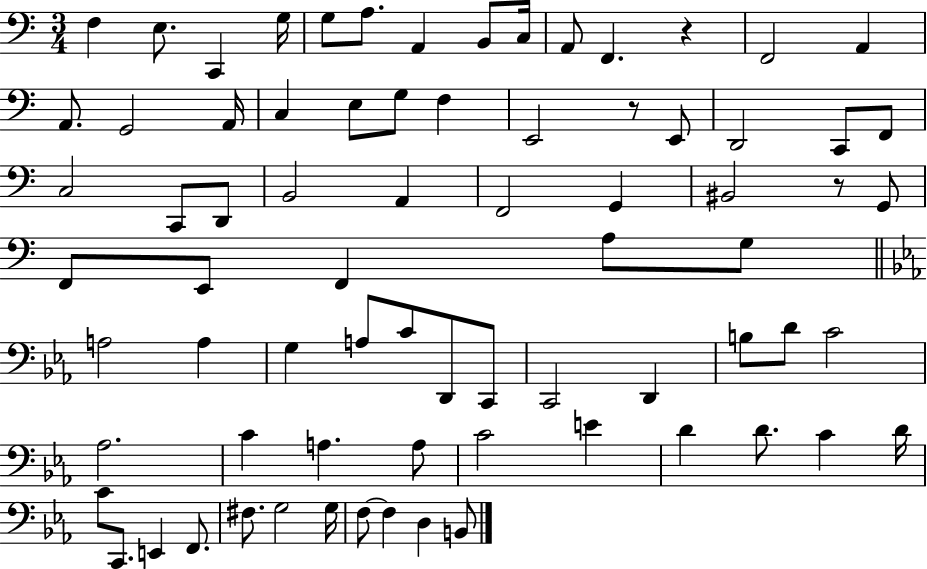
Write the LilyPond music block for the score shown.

{
  \clef bass
  \numericTimeSignature
  \time 3/4
  \key c \major
  f4 e8. c,4 g16 | g8 a8. a,4 b,8 c16 | a,8 f,4. r4 | f,2 a,4 | \break a,8. g,2 a,16 | c4 e8 g8 f4 | e,2 r8 e,8 | d,2 c,8 f,8 | \break c2 c,8 d,8 | b,2 a,4 | f,2 g,4 | bis,2 r8 g,8 | \break f,8 e,8 f,4 a8 g8 | \bar "||" \break \key c \minor a2 a4 | g4 a8 c'8 d,8 c,8 | c,2 d,4 | b8 d'8 c'2 | \break aes2. | c'4 a4. a8 | c'2 e'4 | d'4 d'8. c'4 d'16 | \break c'8 c,8. e,4 f,8. | fis8. g2 g16 | f8~ f4 d4 b,8 | \bar "|."
}